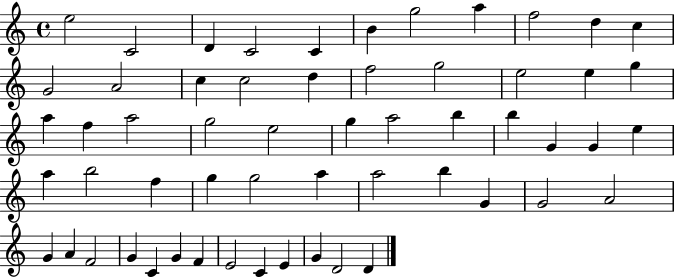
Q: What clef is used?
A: treble